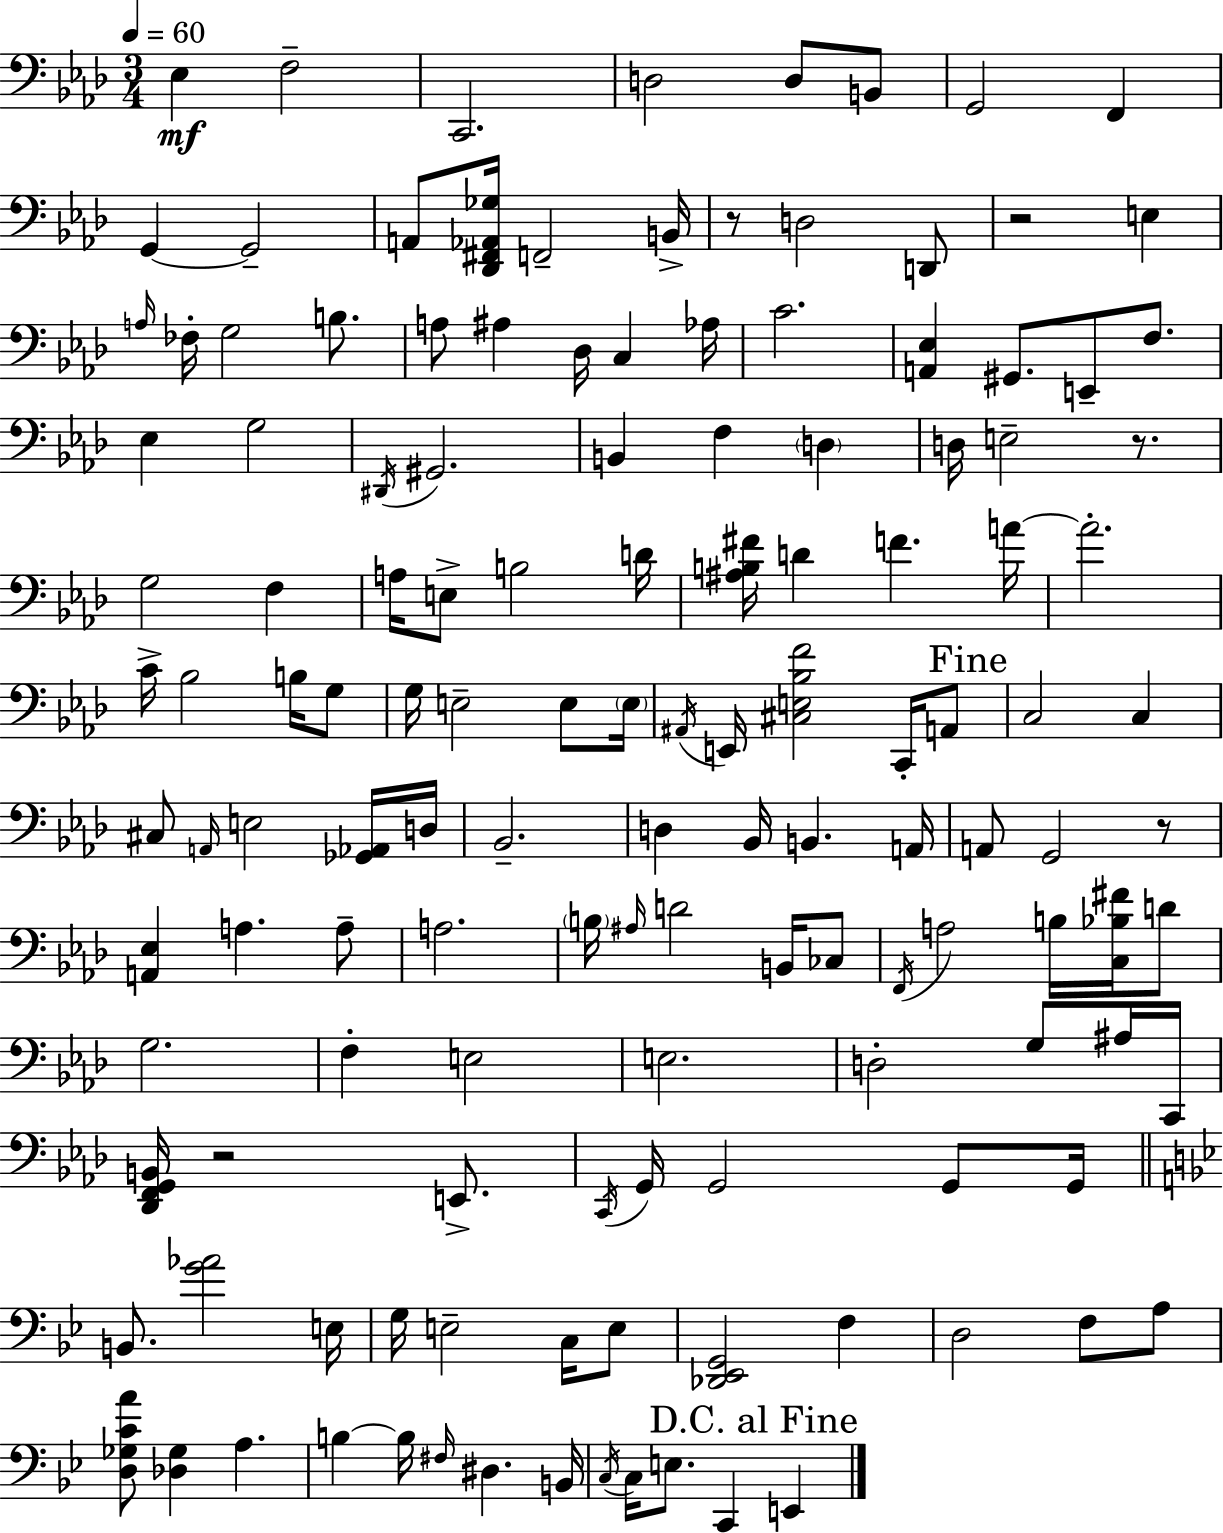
{
  \clef bass
  \numericTimeSignature
  \time 3/4
  \key aes \major
  \tempo 4 = 60
  ees4\mf f2-- | c,2. | d2 d8 b,8 | g,2 f,4 | \break g,4~ g,2-- | a,8 <des, fis, aes, ges>16 f,2-- b,16-> | r8 d2 d,8 | r2 e4 | \break \grace { a16 } fes16-. g2 b8. | a8 ais4 des16 c4 aes16 | c'2. | <a, ees>4 gis,8. e,8-- f8. | \break ees4 g2 | \acciaccatura { dis,16 } gis,2. | b,4 f4 \parenthesize d4 | d16 e2-- r8. | \break g2 f4 | a16 e8-> b2 d'16 | <ais b fis'>16 d'4 f'4. a'16~ | a'2.-. | \break c'16-> bes2 b16 g8 | g16 e2-- e8 \parenthesize e16 | \acciaccatura { ais,16 } e,16 <cis e bes f'>2 c,16-. a,8 | \once \override Score.RehearsalMark.break-visibility = #begin-of-line-invisible \once \override Score.RehearsalMark.self-alignment-X = #RIGHT \mark "Fine" c2 c4 | \break cis8 \grace { a,16 } e2 <ges, aes,>16 d16 | bes,2.-- | d4 bes,16 b,4. a,16 | a,8 g,2 r8 | \break <a, ees>4 a4. a8-- | a2. | \parenthesize b16 \grace { ais16 } d'2 b,16 ces8 | \acciaccatura { f,16 } a2 b16 <c bes fis'>16 d'8 | \break g2. | f4-. e2 | e2. | d2-. g8 ais16 c,16 | \break <des, f, g, b,>16 r2 e,8.-> | \acciaccatura { c,16 } g,16 g,2 g,8 g,16 | \bar "||" \break \key bes \major b,8. <g' aes'>2 e16 | g16 e2-- c16 e8 | <des, ees, g,>2 f4 | d2 f8 a8 | \break <d ges c' a'>8 <des ges>4 a4. | b4~ b16 \grace { fis16 } dis4. b,16 | \acciaccatura { c16 } c16 e8. c,4 e,4 | \once \override Score.RehearsalMark.break-visibility = #begin-of-line-invisible \once \override Score.RehearsalMark.self-alignment-X = #RIGHT \mark "D.C. al Fine" \bar "|."
}